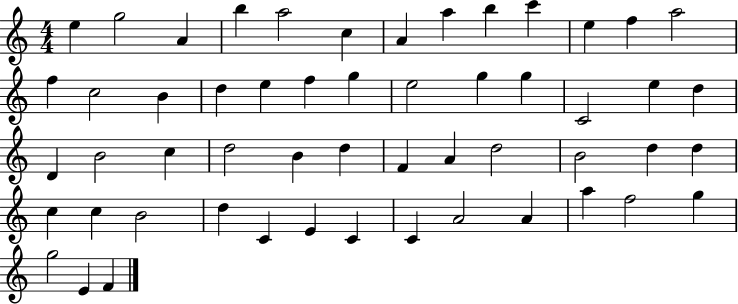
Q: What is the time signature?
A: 4/4